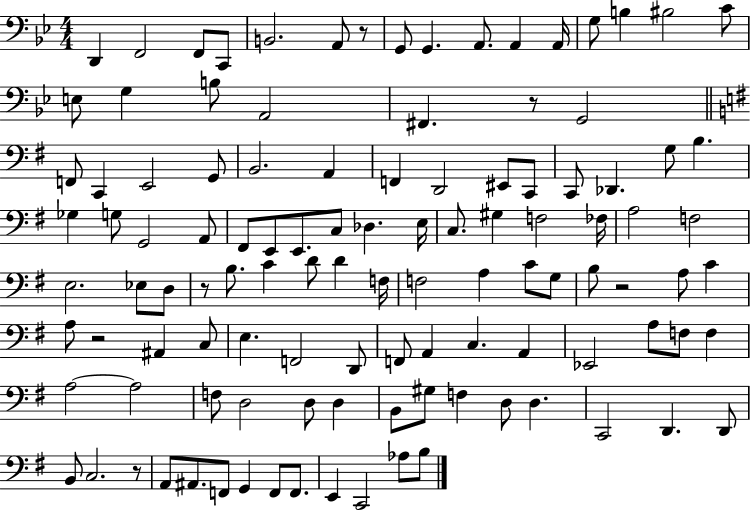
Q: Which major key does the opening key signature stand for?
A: Bb major